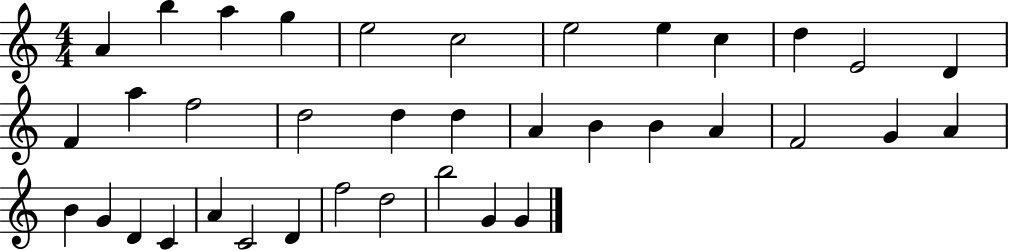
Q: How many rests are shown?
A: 0